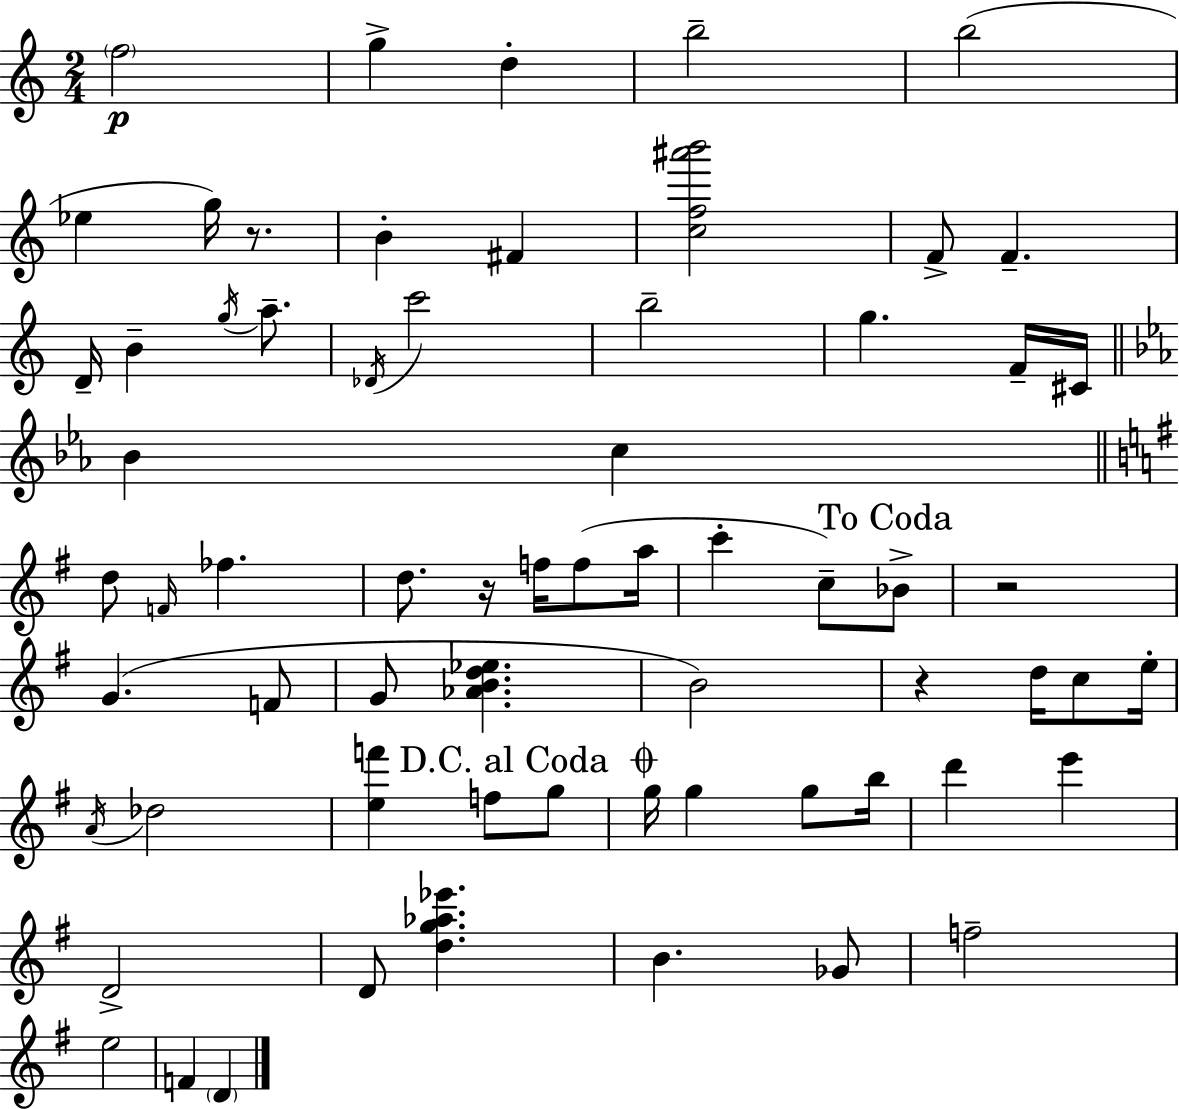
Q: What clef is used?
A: treble